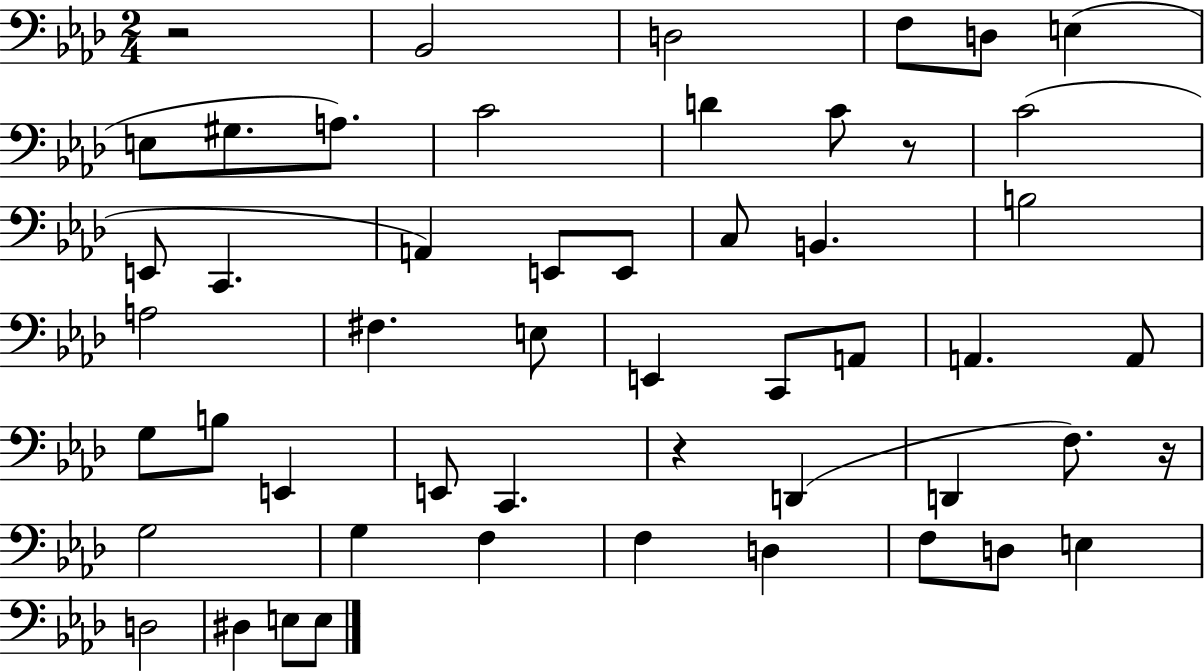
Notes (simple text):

R/h Bb2/h D3/h F3/e D3/e E3/q E3/e G#3/e. A3/e. C4/h D4/q C4/e R/e C4/h E2/e C2/q. A2/q E2/e E2/e C3/e B2/q. B3/h A3/h F#3/q. E3/e E2/q C2/e A2/e A2/q. A2/e G3/e B3/e E2/q E2/e C2/q. R/q D2/q D2/q F3/e. R/s G3/h G3/q F3/q F3/q D3/q F3/e D3/e E3/q D3/h D#3/q E3/e E3/e